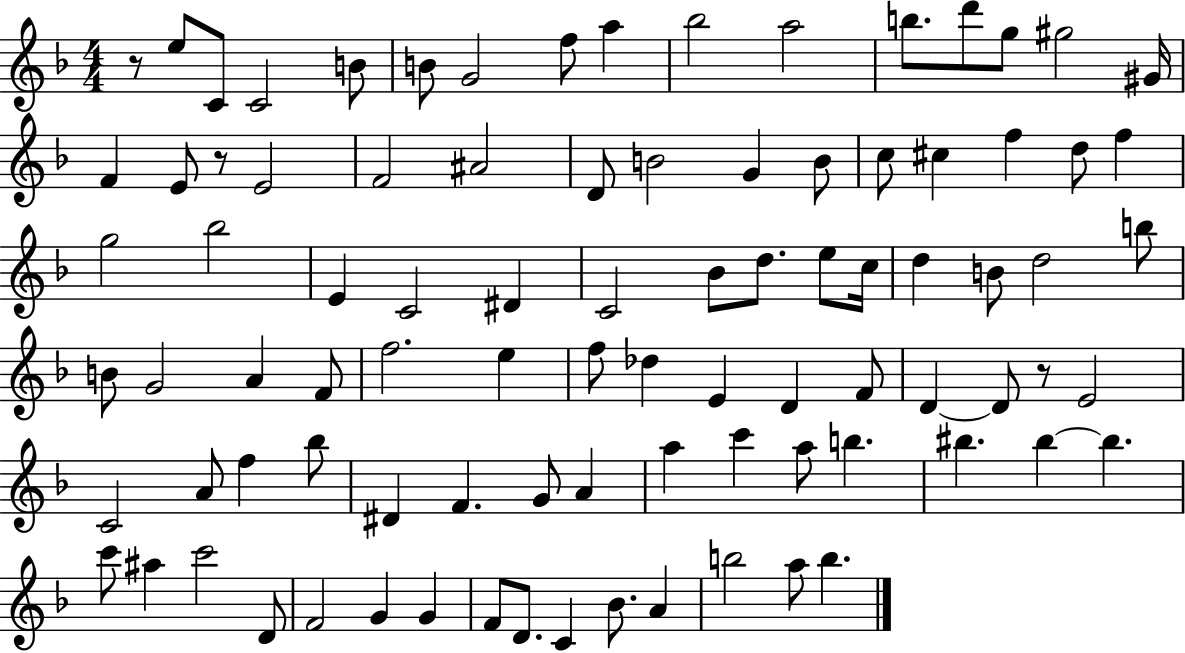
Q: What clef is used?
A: treble